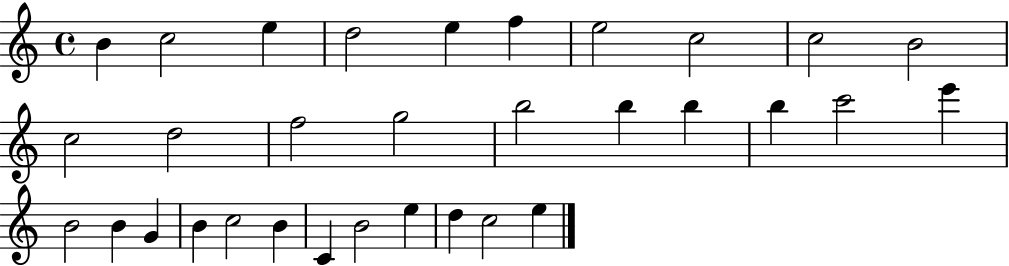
X:1
T:
M:C
L:1/8
K:C
B2 c4 e2 | d4 e2 f2 | e4 c4 | c4 B4 |
c4 d4 | f4 g4 | b4 b2 b2 | b2 c'4 e'2 |
B4 B2 G2 | B2 c4 B2 | C2 B4 e2 | d2 c4 e2 |]